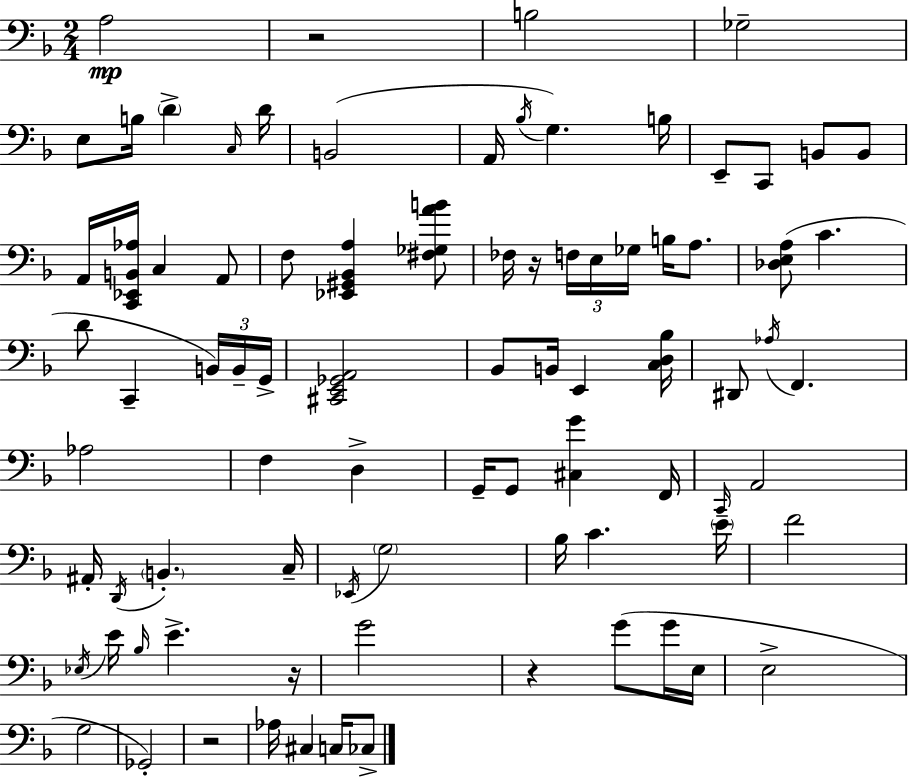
{
  \clef bass
  \numericTimeSignature
  \time 2/4
  \key f \major
  a2\mp | r2 | b2 | ges2-- | \break e8 b16 \parenthesize d'4-> \grace { c16 } d'16 | b,2( | a,16 \acciaccatura { bes16 } g4.) b16 | e,8-- c,8 b,8 b,8 | \break a,16 <c, ees, b, aes>16 c4 a,8 | f8 <ees, gis, bes, a>4 <fis ges a' b'>8 | fes16 r16 \tuplet 3/2 { f16 e16 ges16 } b16 a8. | <des e a>8( c'4. | \break d'8 c,4-- \tuplet 3/2 { b,16) b,16-- g,16-> } | <cis, e, ges, a,>2 | bes,8 b,16 e,4 <c d bes>16 | dis,8 \acciaccatura { aes16 } f,4. | \break aes2 | f4 d4-> | g,16-- g,8 <cis g'>4 f,16 | \grace { c,16 } a,2 | \break ais,16-. \acciaccatura { d,16 } \parenthesize b,4.-. c16-- | \acciaccatura { ees,16 } \parenthesize g2 | bes16 c'4. \parenthesize e'16-- | f'2 | \break \acciaccatura { ees16 } e'16 \grace { bes16 } e'4.-> r16 | g'2 | r4 g'8( g'16 e16 | e2-> | \break g2 | ges,2-.) | r2 | aes16 cis4 c16 ces8-> | \break \bar "|."
}